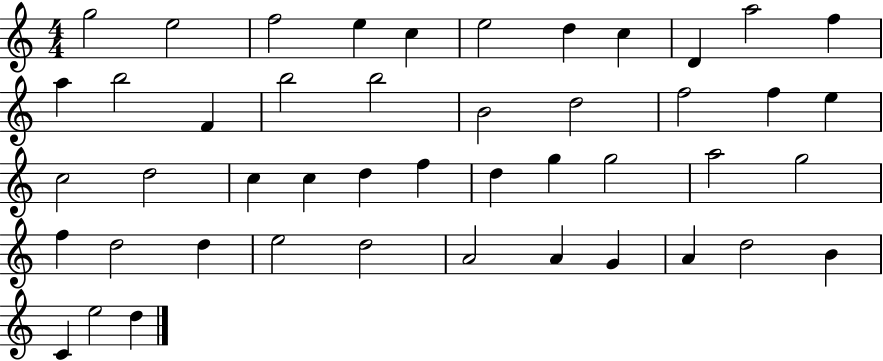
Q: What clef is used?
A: treble